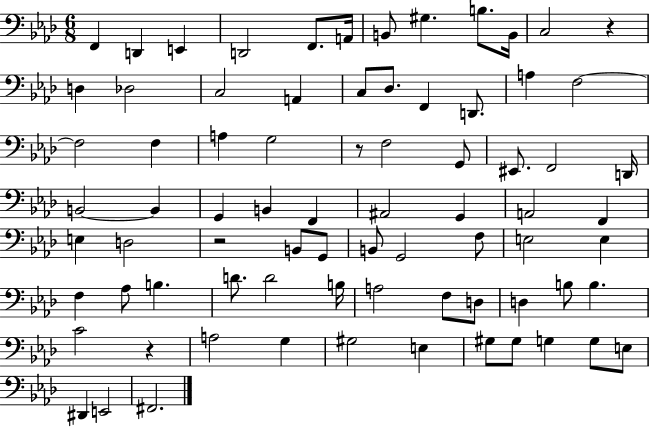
F2/q D2/q E2/q D2/h F2/e. A2/s B2/e G#3/q. B3/e. B2/s C3/h R/q D3/q Db3/h C3/h A2/q C3/e Db3/e. F2/q D2/e. A3/q F3/h F3/h F3/q A3/q G3/h R/e F3/h G2/e E#2/e. F2/h D2/s B2/h B2/q G2/q B2/q F2/q A#2/h G2/q A2/h F2/q E3/q D3/h R/h B2/e G2/e B2/e G2/h F3/e E3/h E3/q F3/q Ab3/e B3/q. D4/e. D4/h B3/s A3/h F3/e D3/e D3/q B3/e B3/q. C4/h R/q A3/h G3/q G#3/h E3/q G#3/e G#3/e G3/q G3/e E3/e D#2/q E2/h F#2/h.